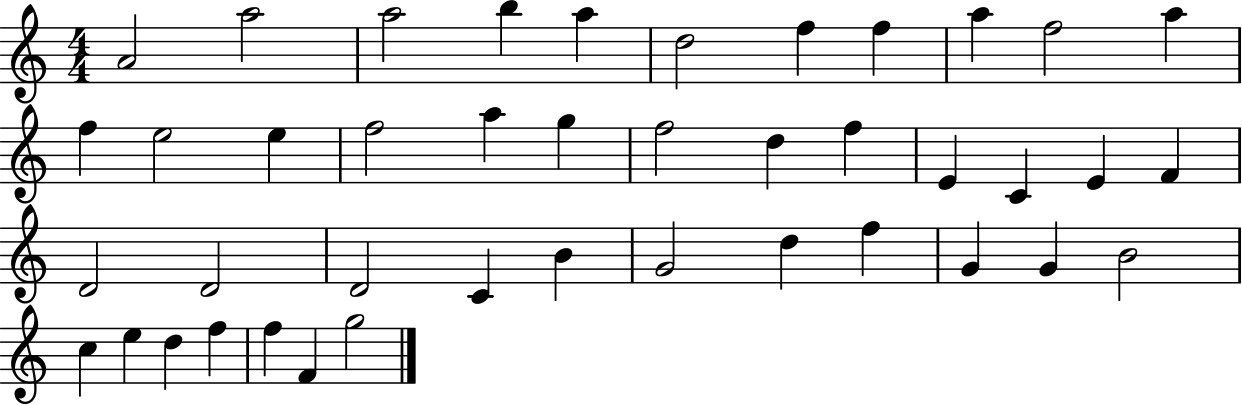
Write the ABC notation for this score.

X:1
T:
M:4/4
L:1/8
K:C
A4 a4 | a4 b2 a2 | d4 f2 f2 | a2 f4 a2 |
f2 e4 e2 | f4 a2 g2 | f4 d2 f2 | E2 C2 E2 F2 |
D4 D4 | D4 C2 B2 | G4 d2 f2 | G2 G2 B4 |
c2 e2 d2 f2 | f2 F2 g4 |]